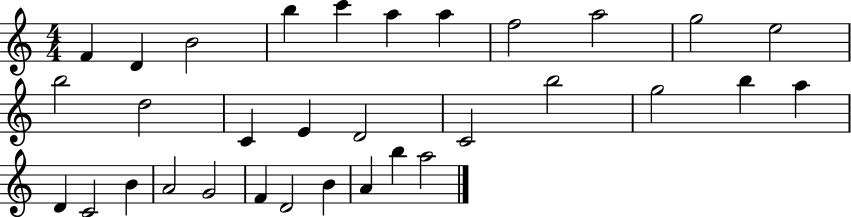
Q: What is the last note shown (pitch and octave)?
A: A5